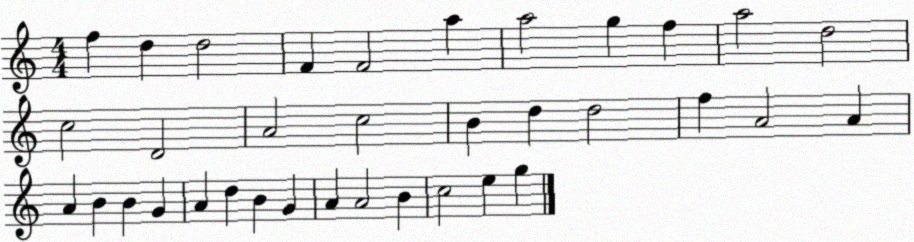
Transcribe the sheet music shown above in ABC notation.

X:1
T:
M:4/4
L:1/8
K:C
f2 d2 d4 | F2 F4 a2 | a4 g2 f2 | a4 d4 |
c4 D4 | A4 c4 | B2 d2 d4 | f2 A4 A2 |
A2 B2 B2 G2 | A2 d2 B2 G2 | A2 A4 B2 | c4 e2 g2 |]